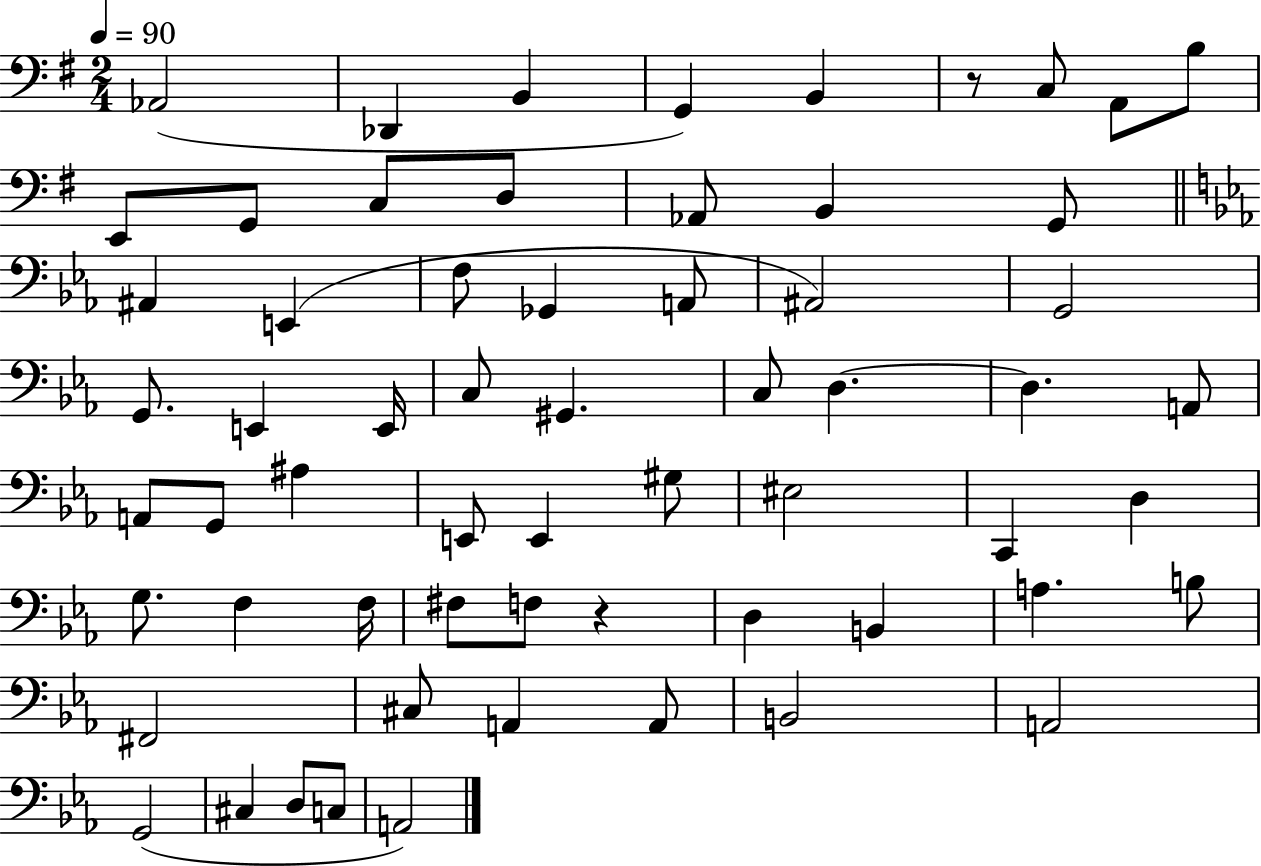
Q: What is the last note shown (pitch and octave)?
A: A2